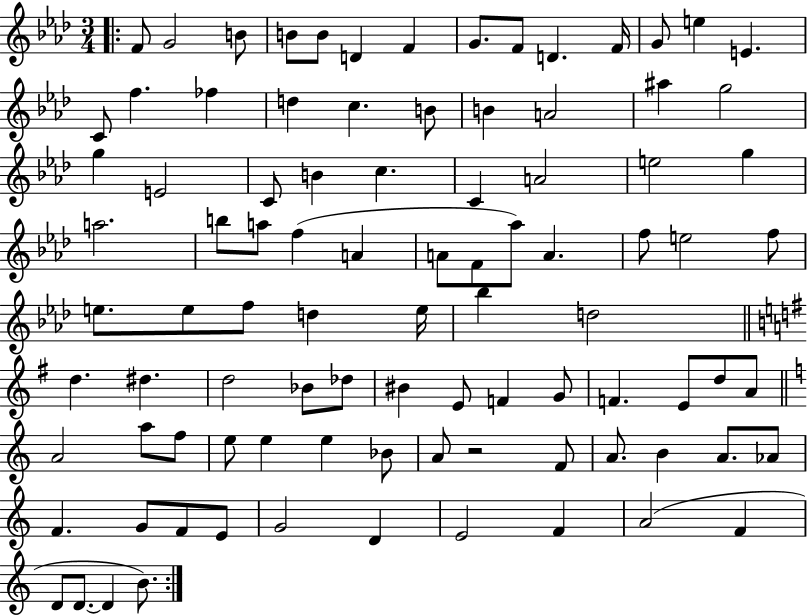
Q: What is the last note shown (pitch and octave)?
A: B4